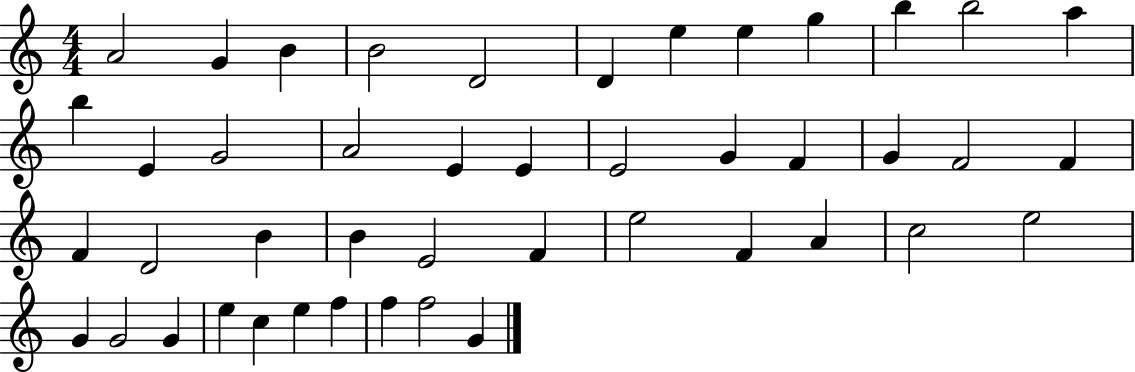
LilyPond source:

{
  \clef treble
  \numericTimeSignature
  \time 4/4
  \key c \major
  a'2 g'4 b'4 | b'2 d'2 | d'4 e''4 e''4 g''4 | b''4 b''2 a''4 | \break b''4 e'4 g'2 | a'2 e'4 e'4 | e'2 g'4 f'4 | g'4 f'2 f'4 | \break f'4 d'2 b'4 | b'4 e'2 f'4 | e''2 f'4 a'4 | c''2 e''2 | \break g'4 g'2 g'4 | e''4 c''4 e''4 f''4 | f''4 f''2 g'4 | \bar "|."
}